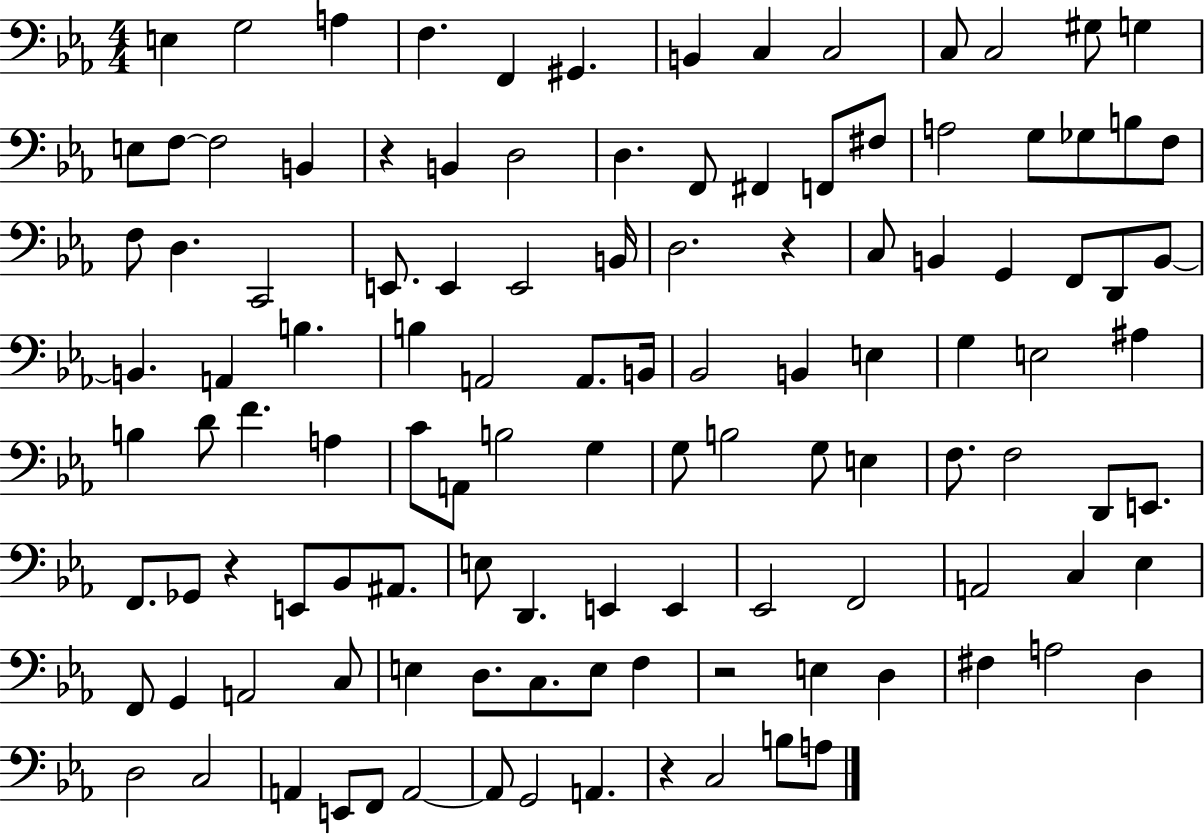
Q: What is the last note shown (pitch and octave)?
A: A3